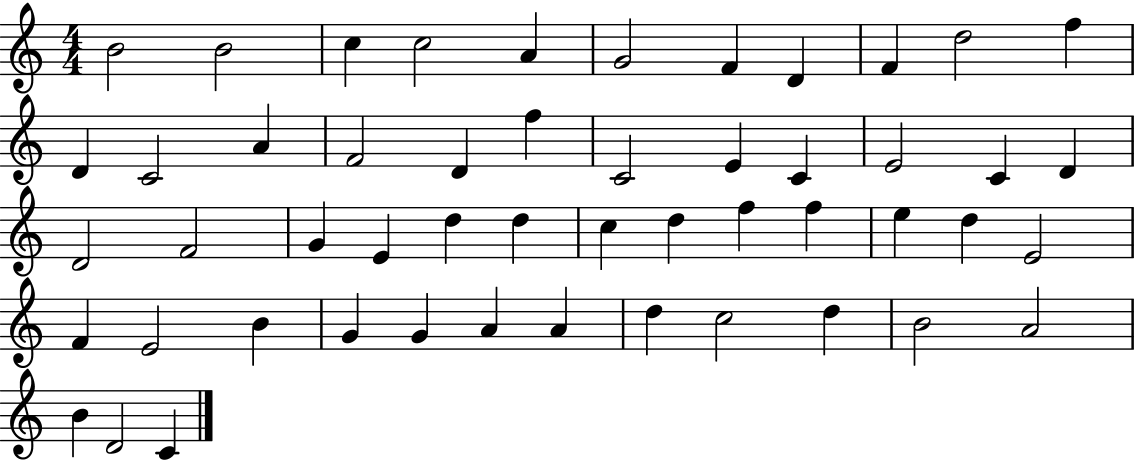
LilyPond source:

{
  \clef treble
  \numericTimeSignature
  \time 4/4
  \key c \major
  b'2 b'2 | c''4 c''2 a'4 | g'2 f'4 d'4 | f'4 d''2 f''4 | \break d'4 c'2 a'4 | f'2 d'4 f''4 | c'2 e'4 c'4 | e'2 c'4 d'4 | \break d'2 f'2 | g'4 e'4 d''4 d''4 | c''4 d''4 f''4 f''4 | e''4 d''4 e'2 | \break f'4 e'2 b'4 | g'4 g'4 a'4 a'4 | d''4 c''2 d''4 | b'2 a'2 | \break b'4 d'2 c'4 | \bar "|."
}